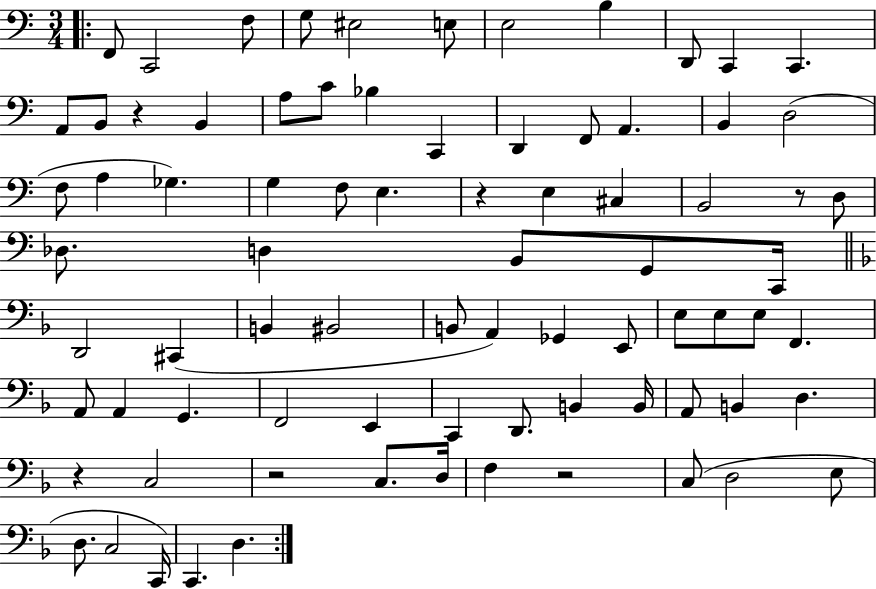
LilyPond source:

{
  \clef bass
  \numericTimeSignature
  \time 3/4
  \key c \major
  \repeat volta 2 { \bar ".|:" f,8 c,2 f8 | g8 eis2 e8 | e2 b4 | d,8 c,4 c,4. | \break a,8 b,8 r4 b,4 | a8 c'8 bes4 c,4 | d,4 f,8 a,4. | b,4 d2( | \break f8 a4 ges4.) | g4 f8 e4. | r4 e4 cis4 | b,2 r8 d8 | \break des8. d4 b,8 g,8 c,16 | \bar "||" \break \key f \major d,2 cis,4( | b,4 bis,2 | b,8 a,4) ges,4 e,8 | e8 e8 e8 f,4. | \break a,8 a,4 g,4. | f,2 e,4 | c,4 d,8. b,4 b,16 | a,8 b,4 d4. | \break r4 c2 | r2 c8. d16 | f4 r2 | c8( d2 e8 | \break d8. c2 c,16) | c,4. d4. | }
}